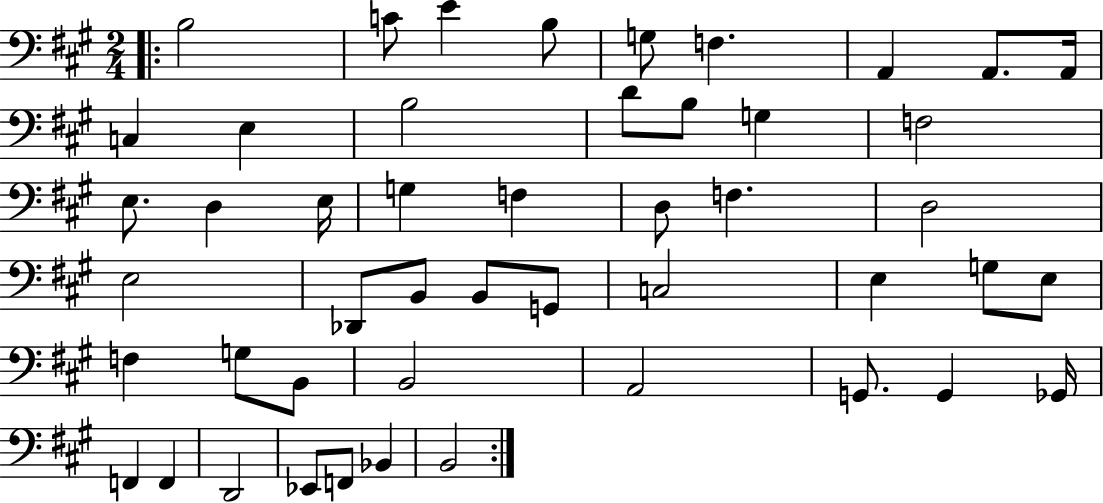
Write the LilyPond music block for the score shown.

{
  \clef bass
  \numericTimeSignature
  \time 2/4
  \key a \major
  \repeat volta 2 { \bar ".|:" b2 | c'8 e'4 b8 | g8 f4. | a,4 a,8. a,16 | \break c4 e4 | b2 | d'8 b8 g4 | f2 | \break e8. d4 e16 | g4 f4 | d8 f4. | d2 | \break e2 | des,8 b,8 b,8 g,8 | c2 | e4 g8 e8 | \break f4 g8 b,8 | b,2 | a,2 | g,8. g,4 ges,16 | \break f,4 f,4 | d,2 | ees,8 f,8 bes,4 | b,2 | \break }
}